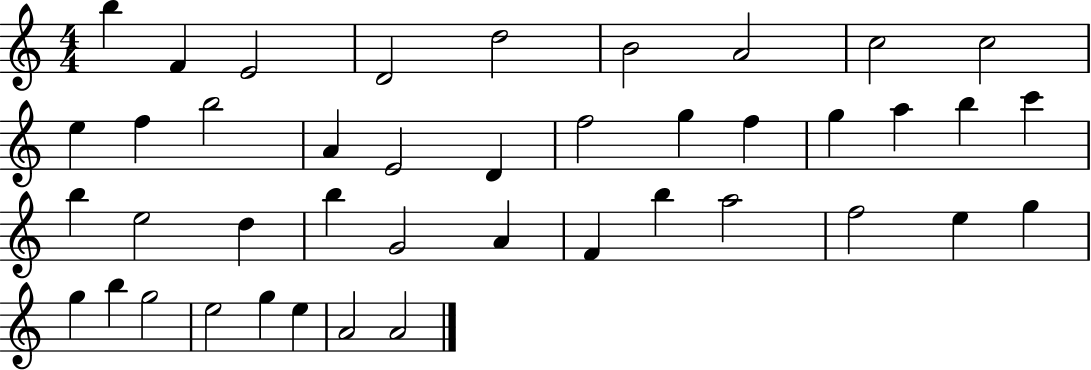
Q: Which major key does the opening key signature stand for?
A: C major